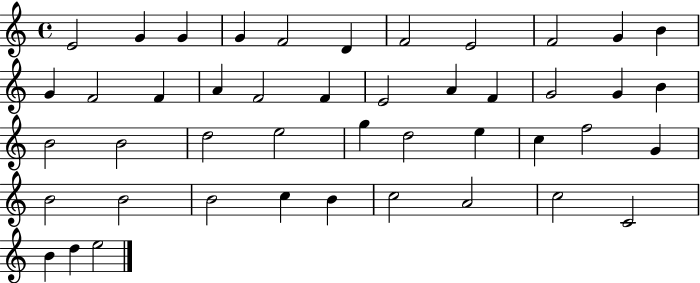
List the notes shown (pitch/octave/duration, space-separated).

E4/h G4/q G4/q G4/q F4/h D4/q F4/h E4/h F4/h G4/q B4/q G4/q F4/h F4/q A4/q F4/h F4/q E4/h A4/q F4/q G4/h G4/q B4/q B4/h B4/h D5/h E5/h G5/q D5/h E5/q C5/q F5/h G4/q B4/h B4/h B4/h C5/q B4/q C5/h A4/h C5/h C4/h B4/q D5/q E5/h